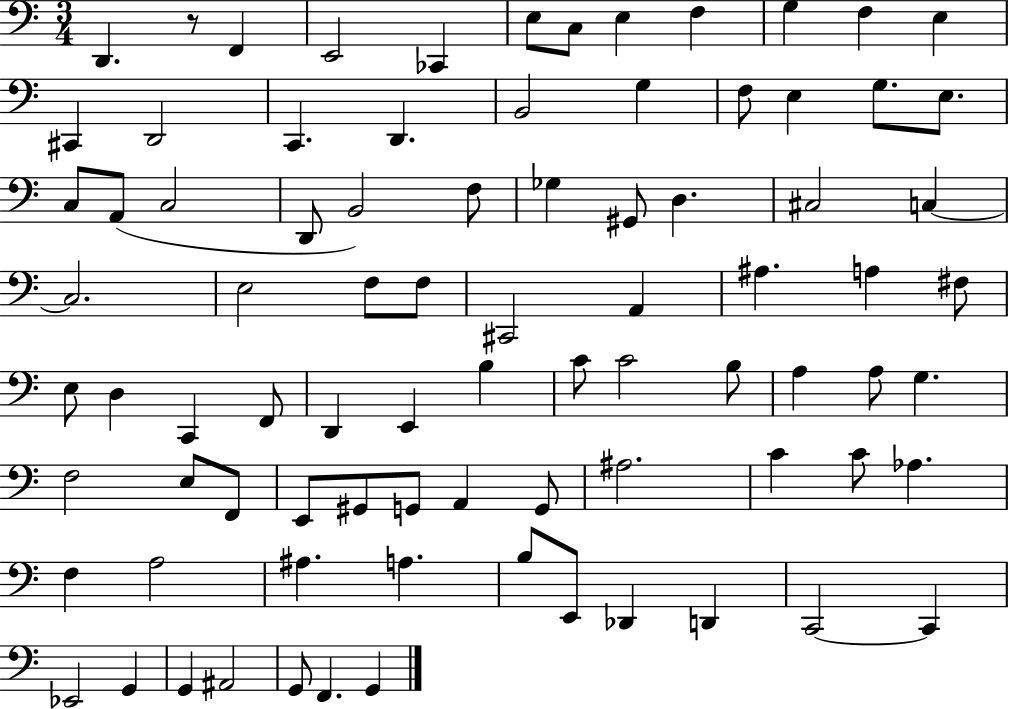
{
  \clef bass
  \numericTimeSignature
  \time 3/4
  \key c \major
  d,4. r8 f,4 | e,2 ces,4 | e8 c8 e4 f4 | g4 f4 e4 | \break cis,4 d,2 | c,4. d,4. | b,2 g4 | f8 e4 g8. e8. | \break c8 a,8( c2 | d,8 b,2) f8 | ges4 gis,8 d4. | cis2 c4~ | \break c2. | e2 f8 f8 | cis,2 a,4 | ais4. a4 fis8 | \break e8 d4 c,4 f,8 | d,4 e,4 b4 | c'8 c'2 b8 | a4 a8 g4. | \break f2 e8 f,8 | e,8 gis,8 g,8 a,4 g,8 | ais2. | c'4 c'8 aes4. | \break f4 a2 | ais4. a4. | b8 e,8 des,4 d,4 | c,2~ c,4 | \break ees,2 g,4 | g,4 ais,2 | g,8 f,4. g,4 | \bar "|."
}